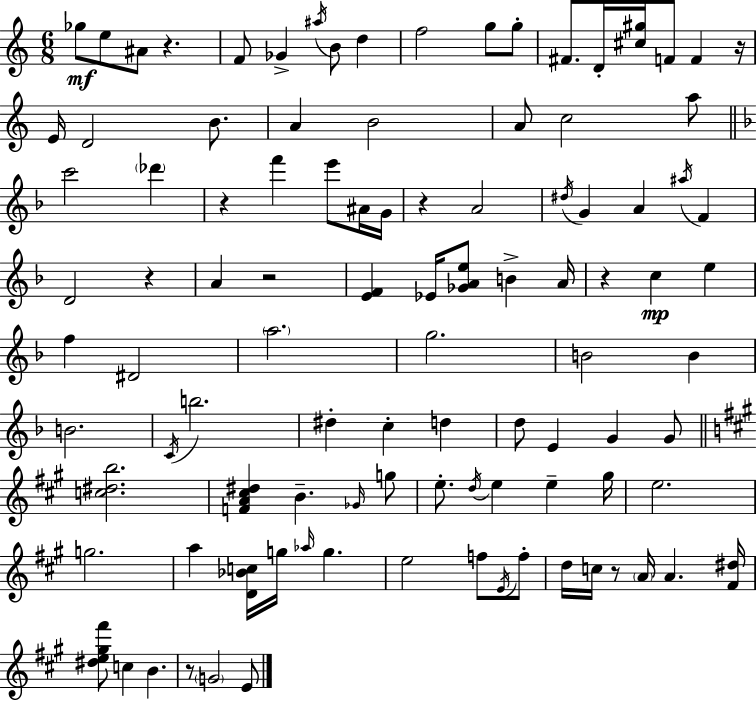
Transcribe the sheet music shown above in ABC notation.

X:1
T:
M:6/8
L:1/8
K:Am
!mf!_g e ^A z3 | F !accent!_G2 {/^a/2} B d2 | f4 g .g | ^F3/2 .D/2 [^c^g]/2 =F =F2 z/2 |
E/2 D4 B3/2 | A2 B4 | A c4 a ||
K:F
c'4 _d'2 | z2 f'2 e' ^A/2 G/2 | z2 A4 | {/^d/2} G2 A2 {/^a/2} F2 |
D4 z2 | A2 z4 | [EF]2 _E/2 [_GA=e] !accent!=B2 A/2 | z2 !mp!c2 e2 |
f2 ^D4 | a6 | g6 | =B4 =B2 |
=B6 | {/C/2} =b6 | .^d2 .c2 =d2 | d E2 G2 G ||
K:A
[=c^db]6 | [=FAc^d]2 !tenuto!B3 {_G/2} =g | .e3/2 {/d/2} e2 !tenuto!e2 g/2 | e6 |
=g6 | a2 [D_B=c]/2 =g/2 {_a/2} =g3 | e4 =f {/E/2} .=f | d/2 =c/2 z A/2 A3 [F^d]/2 |
[^degf'] =c2 B3 | z =G4 E |]